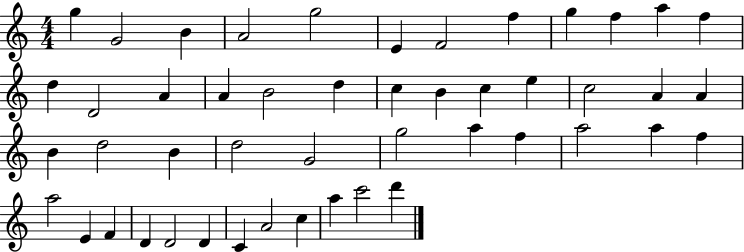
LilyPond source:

{
  \clef treble
  \numericTimeSignature
  \time 4/4
  \key c \major
  g''4 g'2 b'4 | a'2 g''2 | e'4 f'2 f''4 | g''4 f''4 a''4 f''4 | \break d''4 d'2 a'4 | a'4 b'2 d''4 | c''4 b'4 c''4 e''4 | c''2 a'4 a'4 | \break b'4 d''2 b'4 | d''2 g'2 | g''2 a''4 f''4 | a''2 a''4 f''4 | \break a''2 e'4 f'4 | d'4 d'2 d'4 | c'4 a'2 c''4 | a''4 c'''2 d'''4 | \break \bar "|."
}